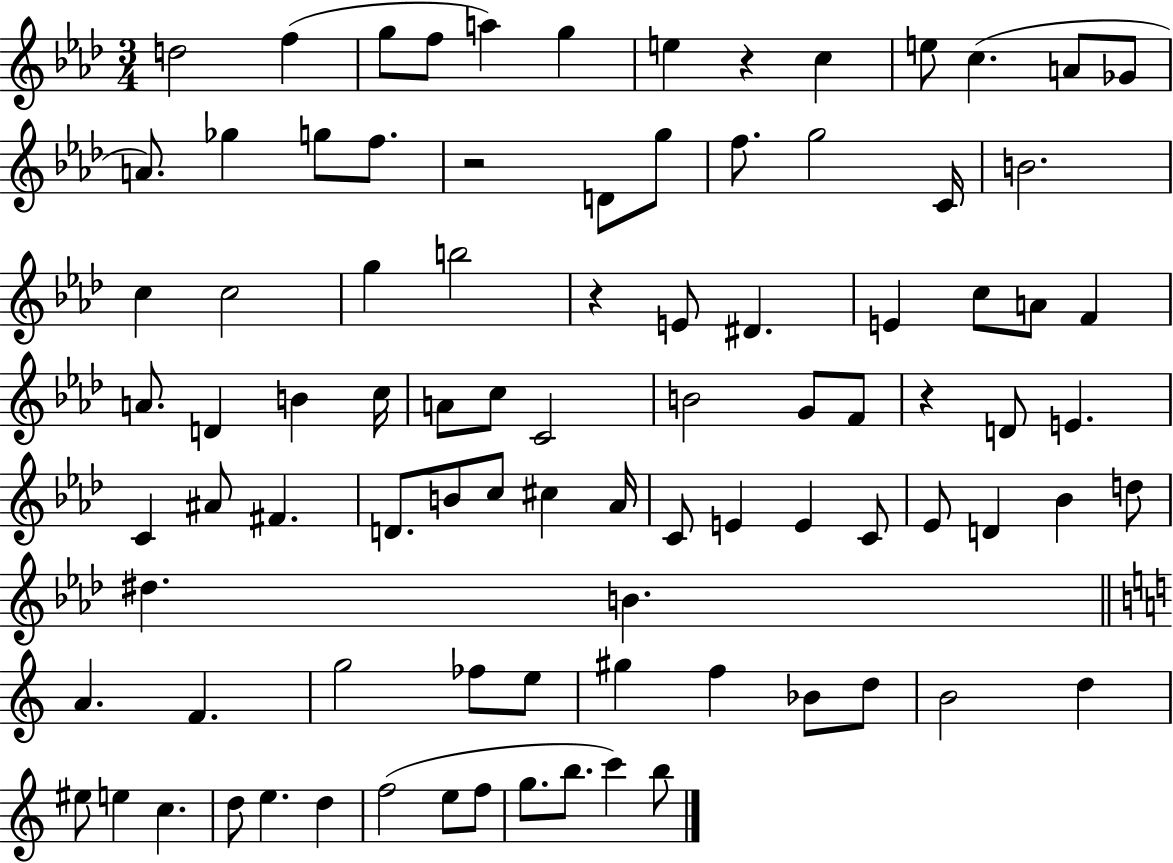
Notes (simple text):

D5/h F5/q G5/e F5/e A5/q G5/q E5/q R/q C5/q E5/e C5/q. A4/e Gb4/e A4/e. Gb5/q G5/e F5/e. R/h D4/e G5/e F5/e. G5/h C4/s B4/h. C5/q C5/h G5/q B5/h R/q E4/e D#4/q. E4/q C5/e A4/e F4/q A4/e. D4/q B4/q C5/s A4/e C5/e C4/h B4/h G4/e F4/e R/q D4/e E4/q. C4/q A#4/e F#4/q. D4/e. B4/e C5/e C#5/q Ab4/s C4/e E4/q E4/q C4/e Eb4/e D4/q Bb4/q D5/e D#5/q. B4/q. A4/q. F4/q. G5/h Fb5/e E5/e G#5/q F5/q Bb4/e D5/e B4/h D5/q E#5/e E5/q C5/q. D5/e E5/q. D5/q F5/h E5/e F5/e G5/e. B5/e. C6/q B5/e